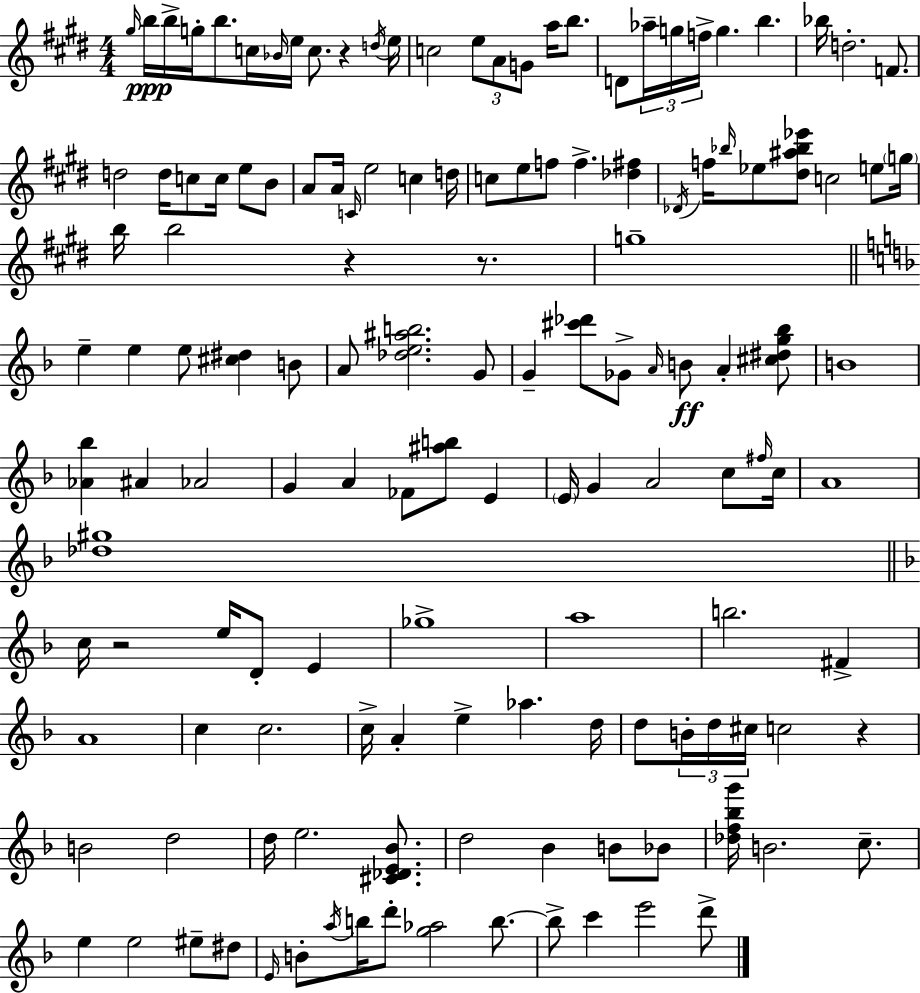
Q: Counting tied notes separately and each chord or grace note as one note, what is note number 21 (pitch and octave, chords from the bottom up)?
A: F5